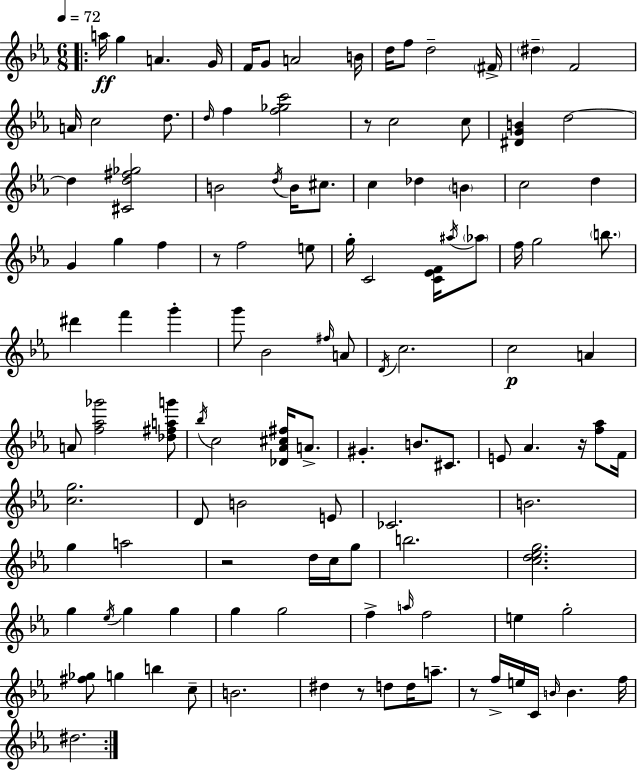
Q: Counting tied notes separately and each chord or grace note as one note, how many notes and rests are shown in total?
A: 119